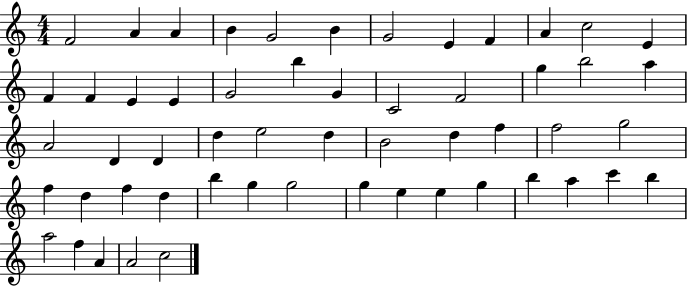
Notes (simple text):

F4/h A4/q A4/q B4/q G4/h B4/q G4/h E4/q F4/q A4/q C5/h E4/q F4/q F4/q E4/q E4/q G4/h B5/q G4/q C4/h F4/h G5/q B5/h A5/q A4/h D4/q D4/q D5/q E5/h D5/q B4/h D5/q F5/q F5/h G5/h F5/q D5/q F5/q D5/q B5/q G5/q G5/h G5/q E5/q E5/q G5/q B5/q A5/q C6/q B5/q A5/h F5/q A4/q A4/h C5/h